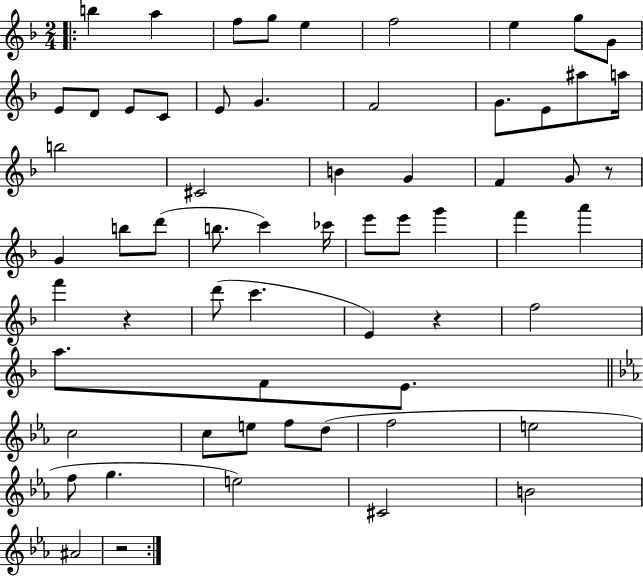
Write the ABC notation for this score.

X:1
T:
M:2/4
L:1/8
K:F
|: =b2 a2 | f g e2 | f4 | e2 g G |
E D E C | E G3 | F4 | G3/2 E ^a =a/2 |
=b4 | ^C4 | =B2 G2 | F2 G z |
G2 =b (d' | =b3/2 c'2) _c'/2 | e' e' g'2 | f'2 a'2 |
f'2 z2 | (d' c'3 | E2) z2 | f4 |
a3/2 F E3/2 ||
K:Eb
c4 | c =e f (d | f4 | =e4 |
f g3 | =e4) | ^C4 | =B4 |
^A4 | z4 :|